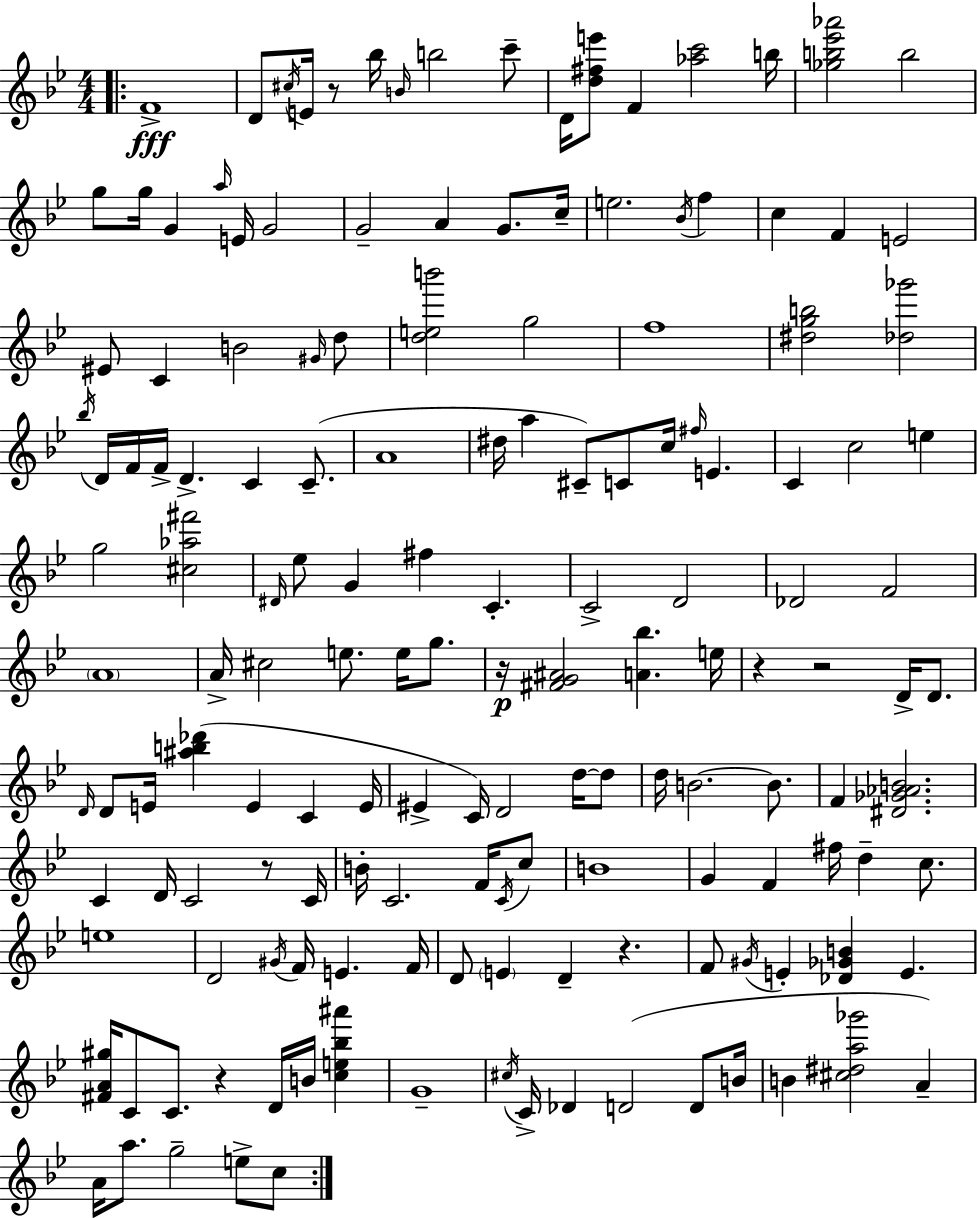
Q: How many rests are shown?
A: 7